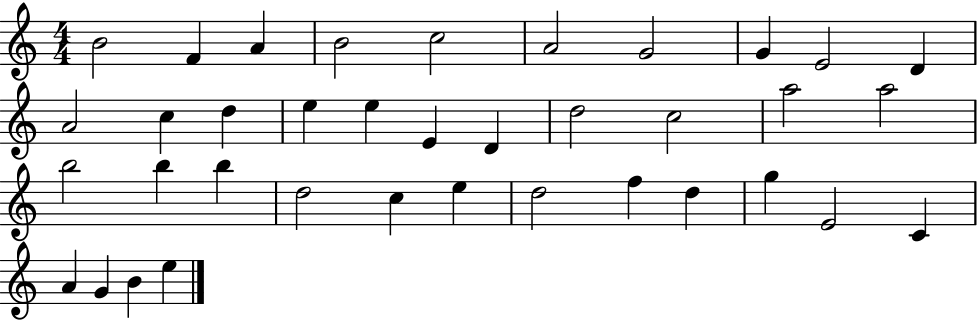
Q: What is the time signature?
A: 4/4